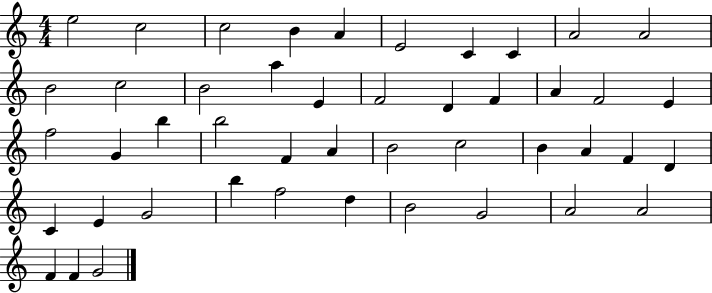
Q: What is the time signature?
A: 4/4